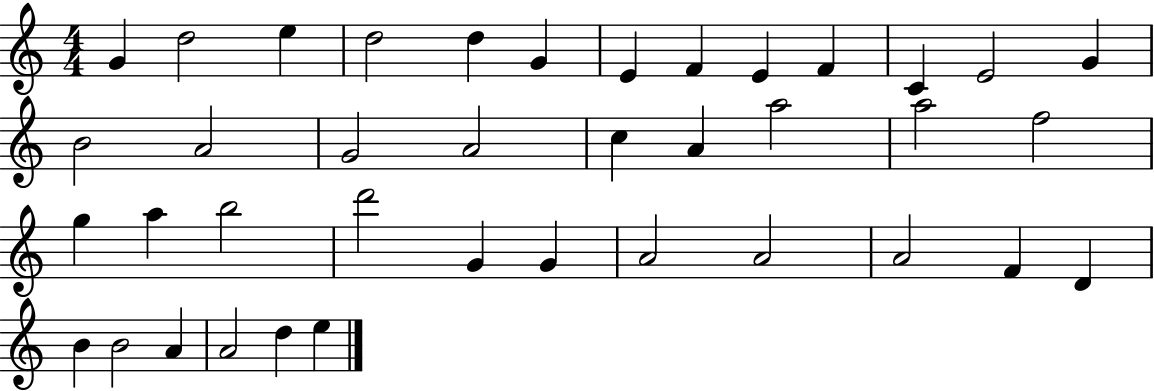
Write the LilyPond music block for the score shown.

{
  \clef treble
  \numericTimeSignature
  \time 4/4
  \key c \major
  g'4 d''2 e''4 | d''2 d''4 g'4 | e'4 f'4 e'4 f'4 | c'4 e'2 g'4 | \break b'2 a'2 | g'2 a'2 | c''4 a'4 a''2 | a''2 f''2 | \break g''4 a''4 b''2 | d'''2 g'4 g'4 | a'2 a'2 | a'2 f'4 d'4 | \break b'4 b'2 a'4 | a'2 d''4 e''4 | \bar "|."
}